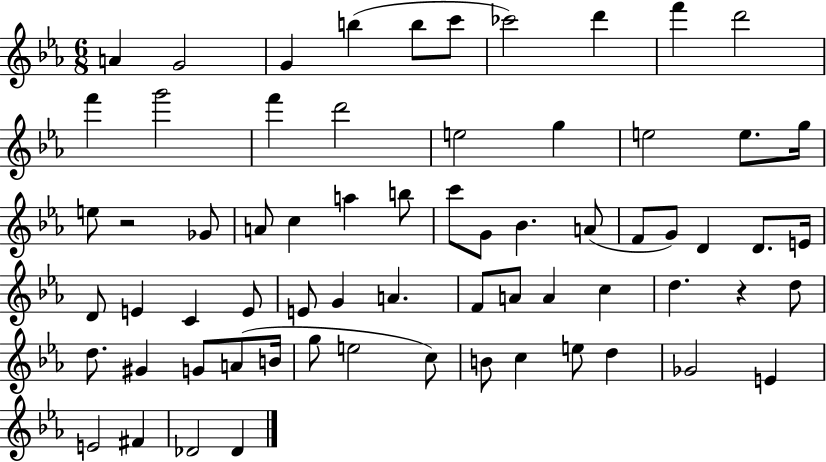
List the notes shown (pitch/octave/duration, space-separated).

A4/q G4/h G4/q B5/q B5/e C6/e Cb6/h D6/q F6/q D6/h F6/q G6/h F6/q D6/h E5/h G5/q E5/h E5/e. G5/s E5/e R/h Gb4/e A4/e C5/q A5/q B5/e C6/e G4/e Bb4/q. A4/e F4/e G4/e D4/q D4/e. E4/s D4/e E4/q C4/q E4/e E4/e G4/q A4/q. F4/e A4/e A4/q C5/q D5/q. R/q D5/e D5/e. G#4/q G4/e A4/e B4/s G5/e E5/h C5/e B4/e C5/q E5/e D5/q Gb4/h E4/q E4/h F#4/q Db4/h Db4/q